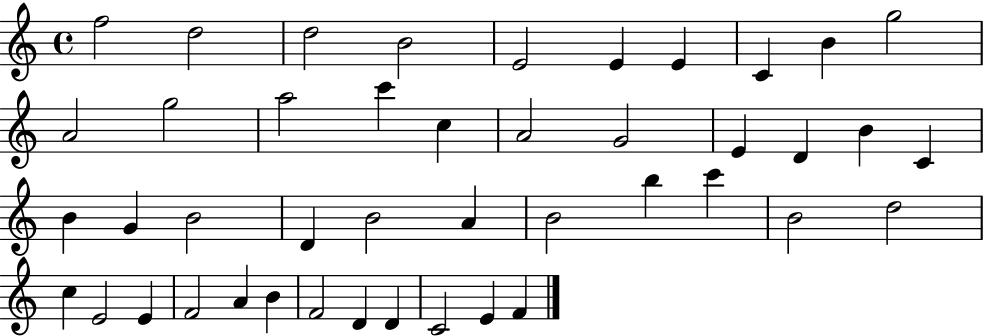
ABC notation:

X:1
T:
M:C
L:1/8
K:C
f4 d4 | d4 B4 | E4 E2 E2 | C2 B2 g4 |
A4 g4 | a4 c'2 c2 | A4 G4 | E2 D2 B2 C2 |
B2 G2 B4 | D2 B4 A2 | B4 b2 c'2 | B4 d4 |
c2 E4 E2 | F4 A2 B2 | F4 D2 D2 | C4 E2 F2 |]